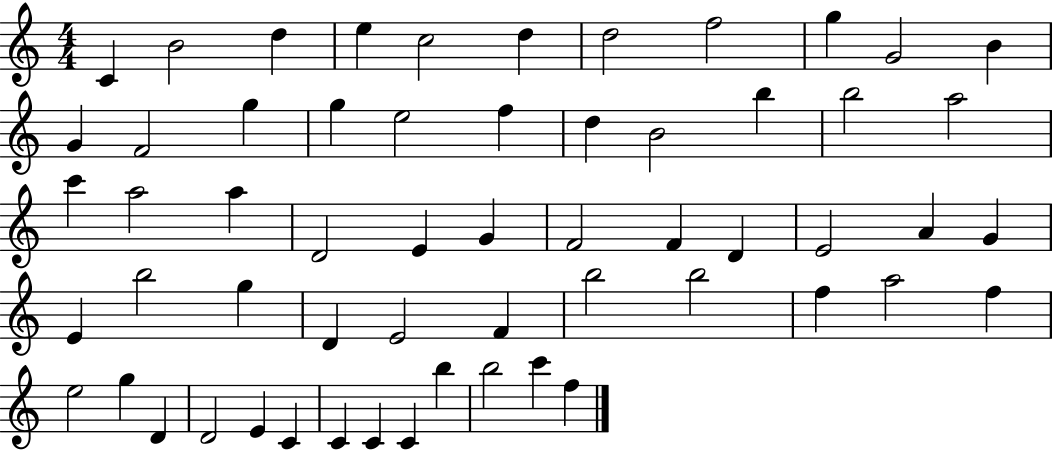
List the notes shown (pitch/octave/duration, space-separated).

C4/q B4/h D5/q E5/q C5/h D5/q D5/h F5/h G5/q G4/h B4/q G4/q F4/h G5/q G5/q E5/h F5/q D5/q B4/h B5/q B5/h A5/h C6/q A5/h A5/q D4/h E4/q G4/q F4/h F4/q D4/q E4/h A4/q G4/q E4/q B5/h G5/q D4/q E4/h F4/q B5/h B5/h F5/q A5/h F5/q E5/h G5/q D4/q D4/h E4/q C4/q C4/q C4/q C4/q B5/q B5/h C6/q F5/q